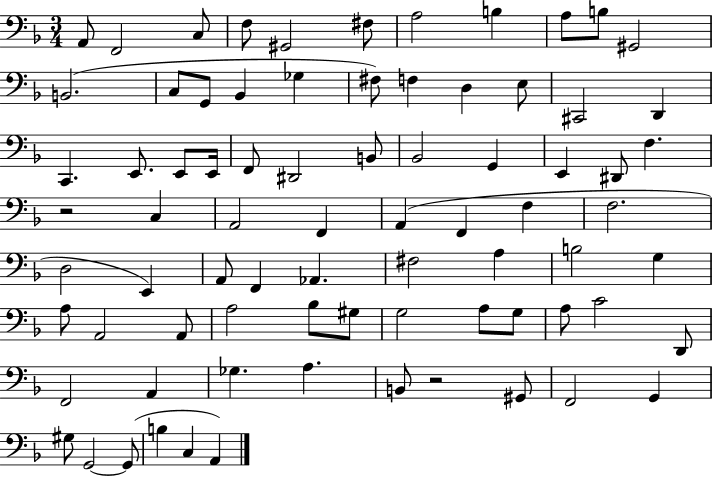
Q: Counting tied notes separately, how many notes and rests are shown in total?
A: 78